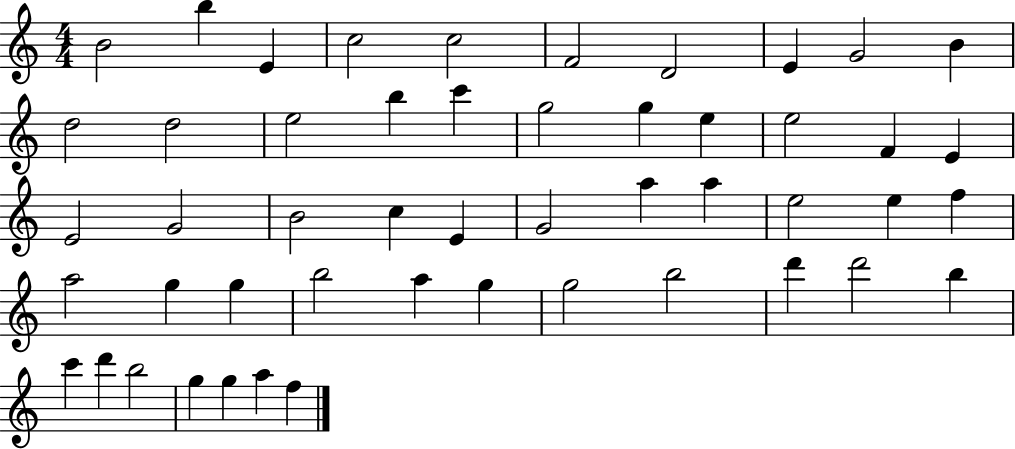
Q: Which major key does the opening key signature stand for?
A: C major